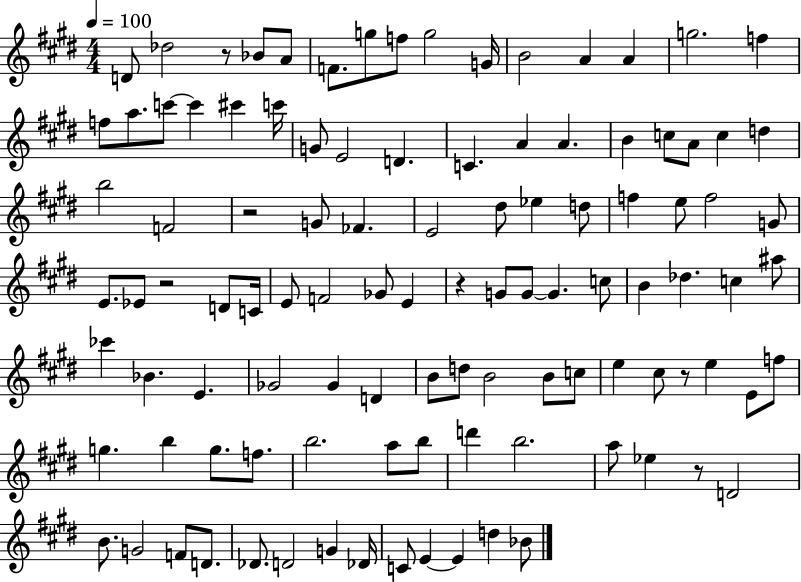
X:1
T:
M:4/4
L:1/8
Q:1/4=100
K:E
=D _d4 z _B A | =F3/2 =g =f =g4 =G/2 | B4 A2 A2 | =g6 =f2 |
=f a3/2 =c'- =c'2 ^c'2 =c'/2 | =G E4 =D3 | =C3 A2 A3 | B2 =c A =c2 =d2 |
b4 =F4 | z4 =G _F3 | E4 d _e2 =d | =f2 e =f4 =G |
E3/2 _E z4 =D =C/2 | E =F4 _G E2 | z2 =G =G- =G3 =c | B2 _d3 =c2 ^a |
_c'2 _B3 E3 | _G4 _G2 =D2 | B =d B4 B =c | e2 c z e2 E =f |
=g3 b2 =g3/2 =f3/2 | b6 a b | =d'2 b6 | a _e2 z =D4 |
B3/2 =G4 =F =D3/2 | _D3/2 =D4 =G2 _D/2 | =C E2- E2 =d2 _B |]